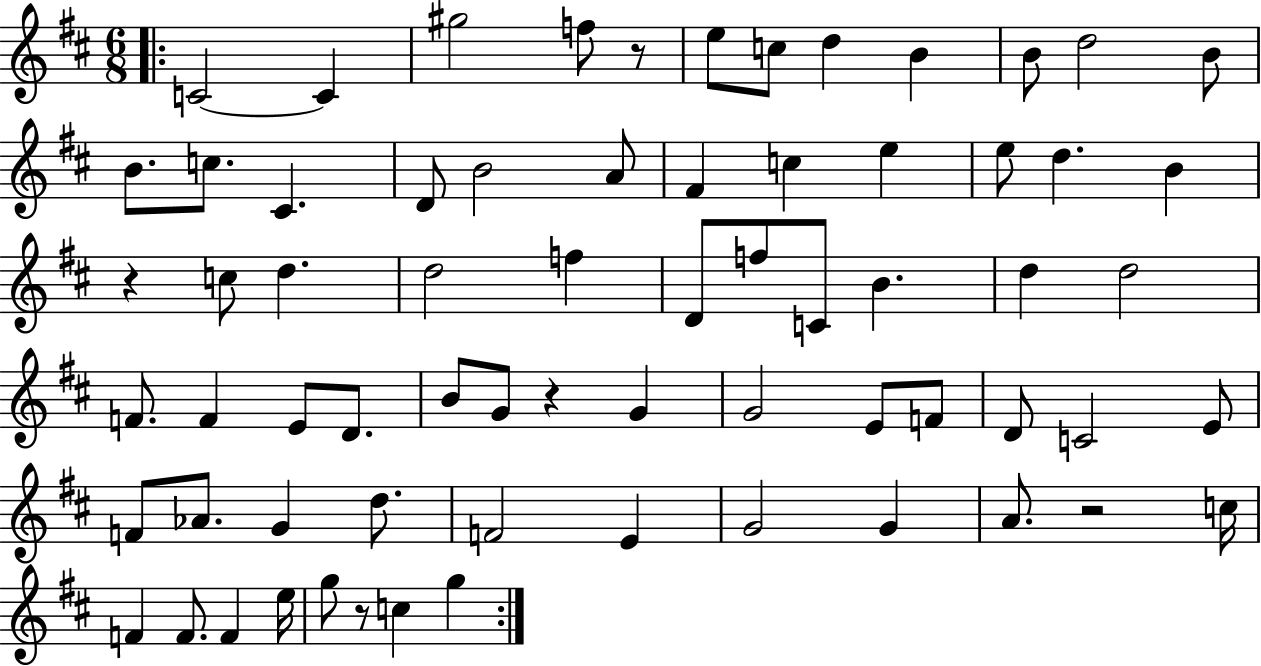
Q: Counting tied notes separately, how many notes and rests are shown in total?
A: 68